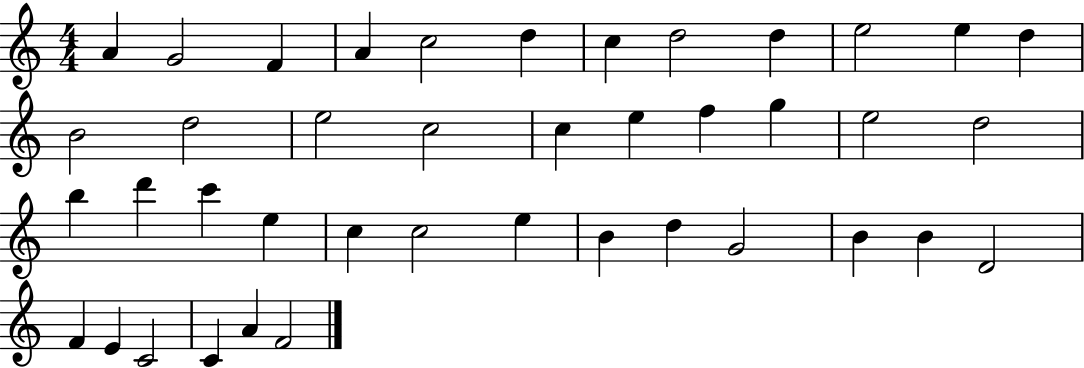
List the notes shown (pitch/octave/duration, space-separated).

A4/q G4/h F4/q A4/q C5/h D5/q C5/q D5/h D5/q E5/h E5/q D5/q B4/h D5/h E5/h C5/h C5/q E5/q F5/q G5/q E5/h D5/h B5/q D6/q C6/q E5/q C5/q C5/h E5/q B4/q D5/q G4/h B4/q B4/q D4/h F4/q E4/q C4/h C4/q A4/q F4/h